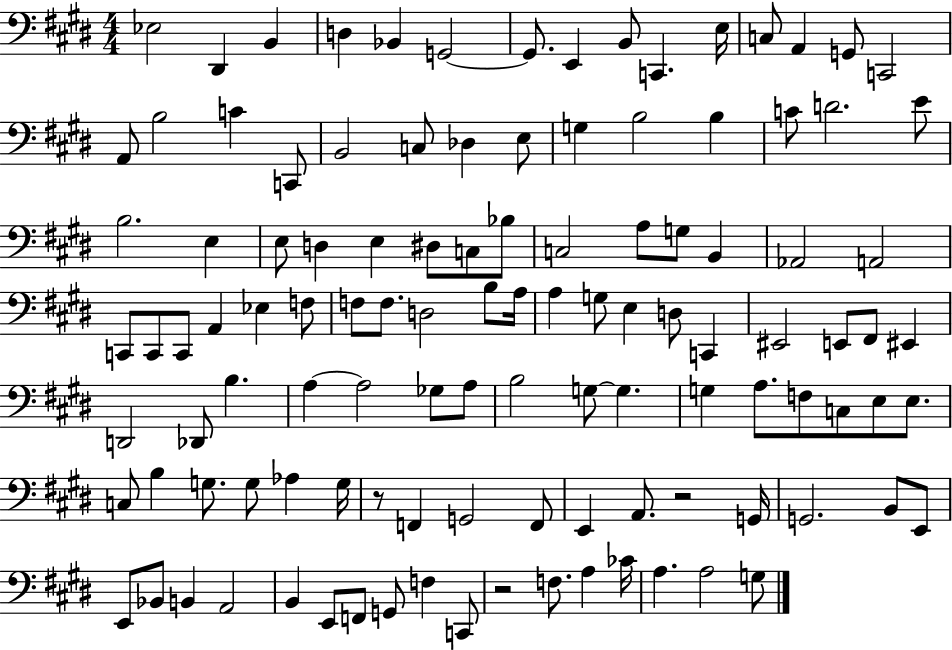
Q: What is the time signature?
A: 4/4